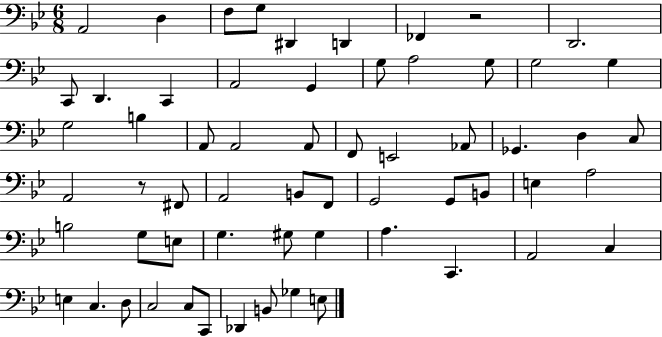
X:1
T:
M:6/8
L:1/8
K:Bb clef=bass
A,,4 D,2 | F, G, ^D,,2 =D,,2 | _F,,2 z4 | D,,6 |
C,, D,,3 C,,2 | A,,4 G,,2 | G, A,4 G, | G,4 G,2 |
G,4 =B,2 | A,, A,,4 A,, | F,, =E,,4 _A,, | _G,,3 D,2 C, |
A,,4 z ^F,, | A,,4 =B,, F,, | G,,4 G,, =B,, | =E,2 A,4 |
=B,4 G, =E, | G,3 ^G, ^G,2 | A,3 C,,3 | A,,4 C,2 |
=E,2 C,3 D, | C,4 C, C,, | _D,,2 =B,, _G,2 =E, |]